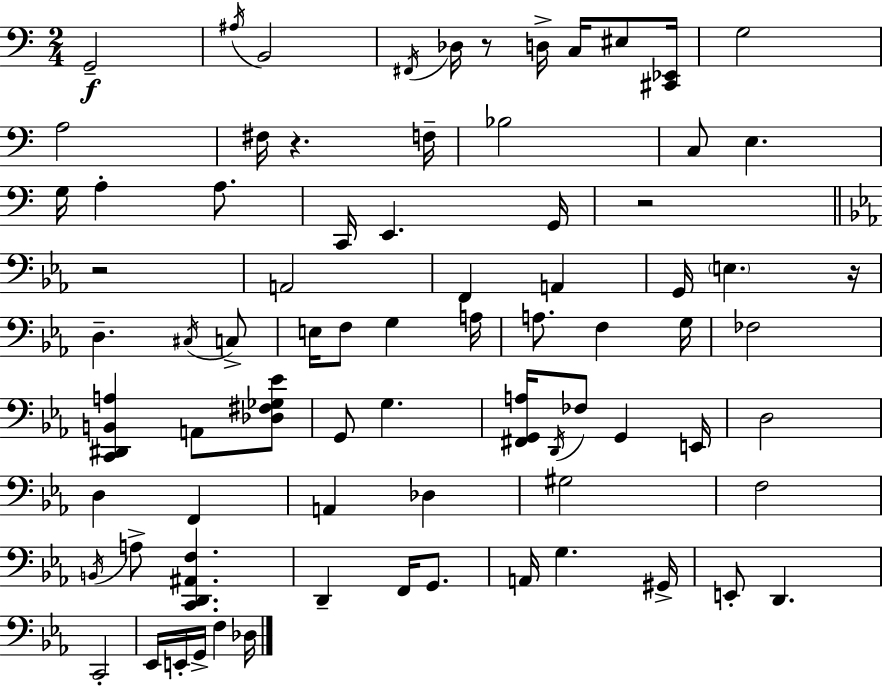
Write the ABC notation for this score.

X:1
T:
M:2/4
L:1/8
K:Am clef=bass
!f!!tenuto!G,,4 | {/^A,/2} B,,4 | {/^F,,/2} _D,/2 z !accent!=D,/2 C,/2 ^E, [^C,,_E,,]/2 | G,4 |
A,4 | ^F,/2 z3 !tenuto!=F,/2 | _B,4 | C, E,3 |
G,/2 .A,2 A,3/2 | C,,/2 E,,3 G,,/2 | z4 ||
K:Cm clef=bass
z4 | =A,,4 | F,,2 =A,,2 | G,,/2 =E,3 z/2 |
!tenuto!D,3 {/^C,/2} !accent!=C, | =E,/2 F, G,2 =A,/2 | =A,3/2 F,2 G,/2 | _F,4 |
[C,,^D,,=B,,=A,]2 =A,, [_D,^F,_G,E] | G,, G,3 | [^F,,G,,=A,]/2 {/D,,/2} _F, G,,2 =E,,/2 | D,4 |
D,2 F,,2 | =A,,2 _D,2 | ^G,4 | F,4 |
{/=B,,/2} !accent!=A, [C,,D,,^A,,F,]3 | !tenuto!D,,2 F,,/2 G,,3/2 | =A,,/2 G,3 !accent!^G,,/2 | .=E,, D,,3 |
.C,,4 | E,,/2 .=E,,/2 !accent!G,,/2 F,2 _D,/2 |]